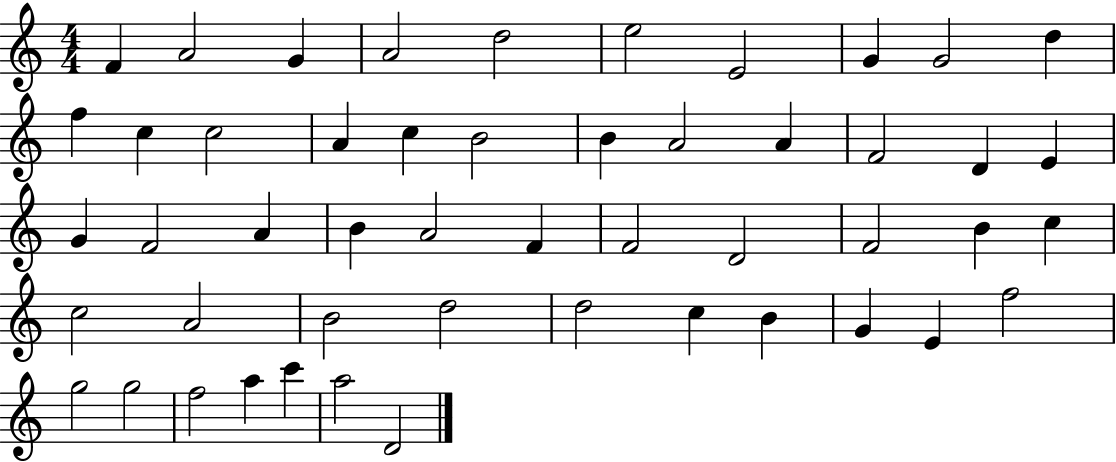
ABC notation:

X:1
T:
M:4/4
L:1/8
K:C
F2 A4 G2 | A4 d4 | e4 E4 | G2 G4 d2 |
f2 c2 c4 | A2 c2 B4 | B2 A4 A2 | F4 D2 E2 |
G2 F4 A2 | B2 A4 F2 | F4 D4 | F4 B2 c2 |
c4 A4 | B4 d4 | d4 c2 B2 | G2 E2 f4 |
g4 g4 | f4 a2 c'2 | a4 D4 |]